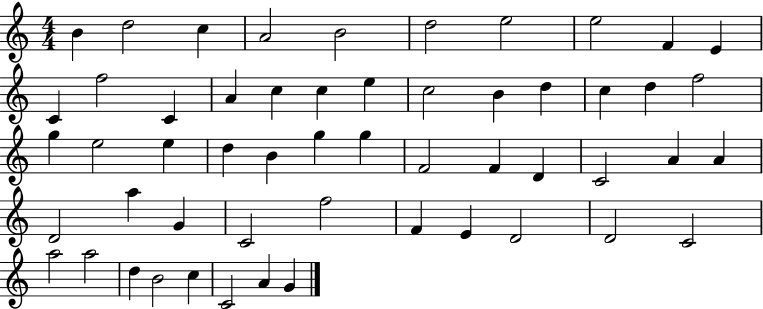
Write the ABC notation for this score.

X:1
T:
M:4/4
L:1/8
K:C
B2 d4 c2 | A4 B4 | d4 e4 | e4 F2 E2 |
C2 f4 C2 | A2 c2 c2 e2 | c4 B2 d2 | c2 d2 f4 |
g2 e4 e2 | d2 B2 g2 g2 | F4 F2 D2 | C4 A2 A2 |
D4 a2 G2 | C4 f4 | F2 E2 D4 | D4 C4 |
a4 a4 | d2 B4 c2 | C4 A2 G2 |]